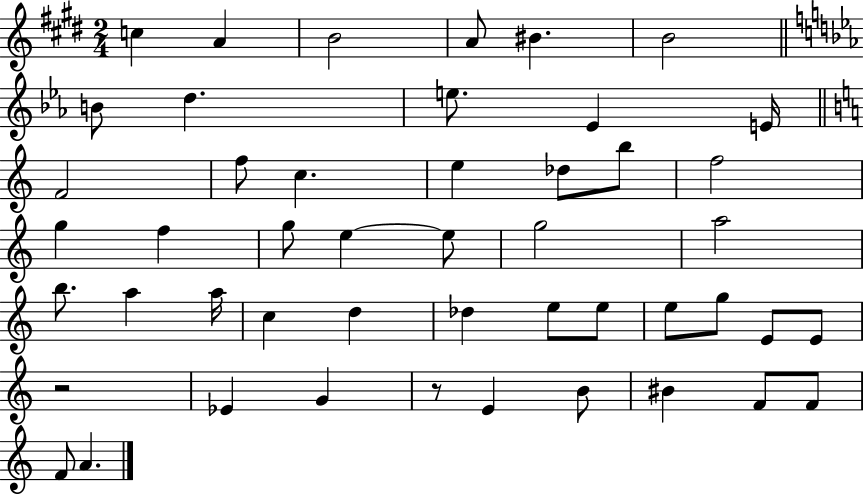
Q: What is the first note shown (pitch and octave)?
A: C5